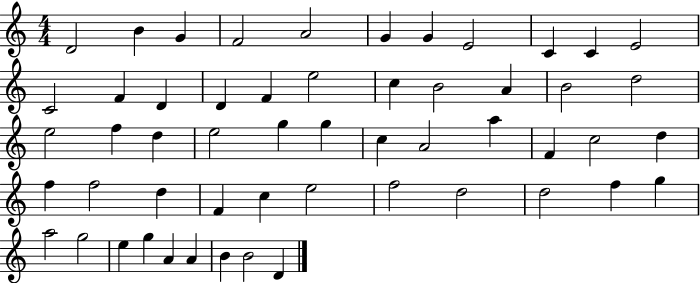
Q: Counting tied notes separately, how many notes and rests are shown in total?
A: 54